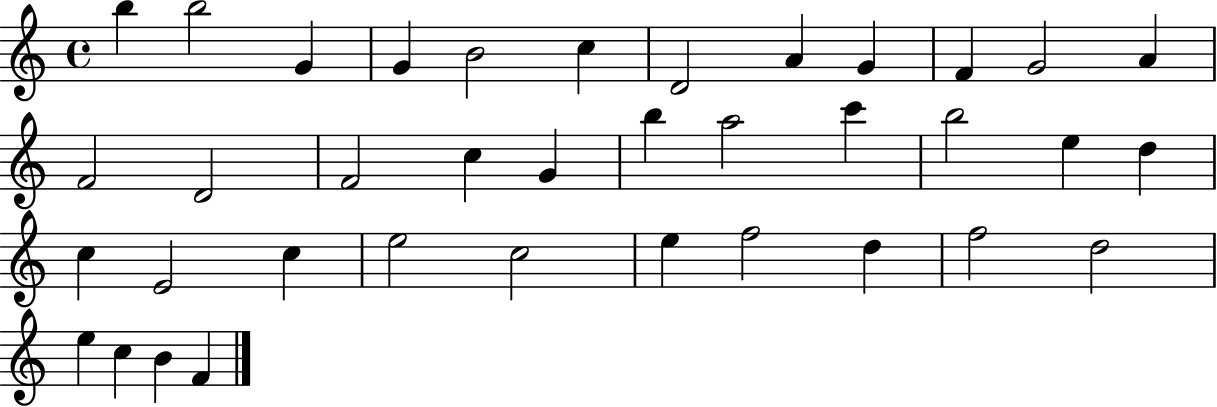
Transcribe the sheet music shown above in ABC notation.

X:1
T:
M:C
L:1/8
K:C
b2 b4 G2 | G2 B4 c2 | D4 A2 G2 | F2 G4 A2 |
F4 D4 | F4 c2 G2 | b2 a4 c'2 | b4 e2 d2 |
c2 E4 c2 | e4 c4 | e2 f4 d2 | f4 d4 |
e2 c2 B2 F2 |]